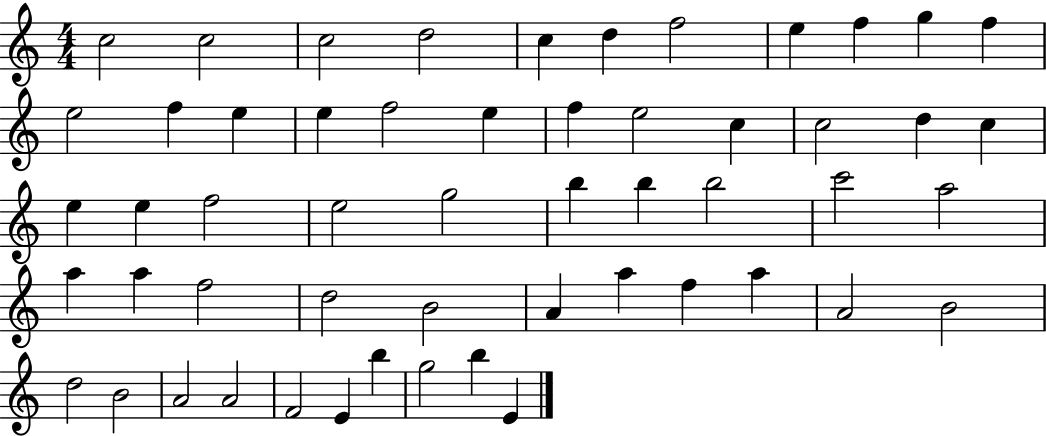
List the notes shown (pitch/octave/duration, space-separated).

C5/h C5/h C5/h D5/h C5/q D5/q F5/h E5/q F5/q G5/q F5/q E5/h F5/q E5/q E5/q F5/h E5/q F5/q E5/h C5/q C5/h D5/q C5/q E5/q E5/q F5/h E5/h G5/h B5/q B5/q B5/h C6/h A5/h A5/q A5/q F5/h D5/h B4/h A4/q A5/q F5/q A5/q A4/h B4/h D5/h B4/h A4/h A4/h F4/h E4/q B5/q G5/h B5/q E4/q